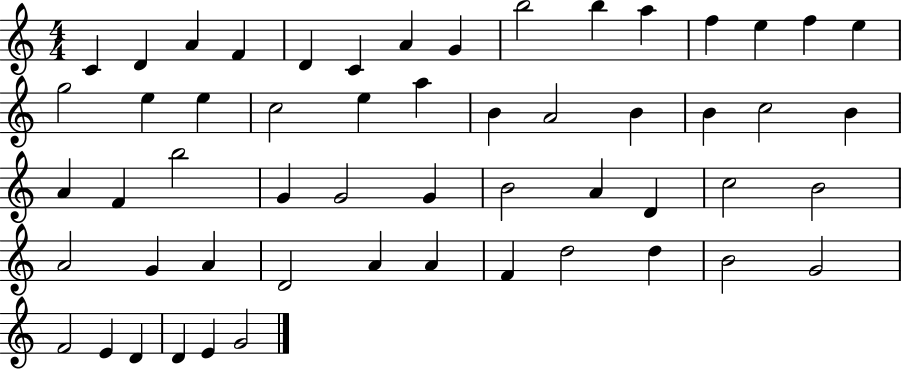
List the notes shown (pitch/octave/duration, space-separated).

C4/q D4/q A4/q F4/q D4/q C4/q A4/q G4/q B5/h B5/q A5/q F5/q E5/q F5/q E5/q G5/h E5/q E5/q C5/h E5/q A5/q B4/q A4/h B4/q B4/q C5/h B4/q A4/q F4/q B5/h G4/q G4/h G4/q B4/h A4/q D4/q C5/h B4/h A4/h G4/q A4/q D4/h A4/q A4/q F4/q D5/h D5/q B4/h G4/h F4/h E4/q D4/q D4/q E4/q G4/h